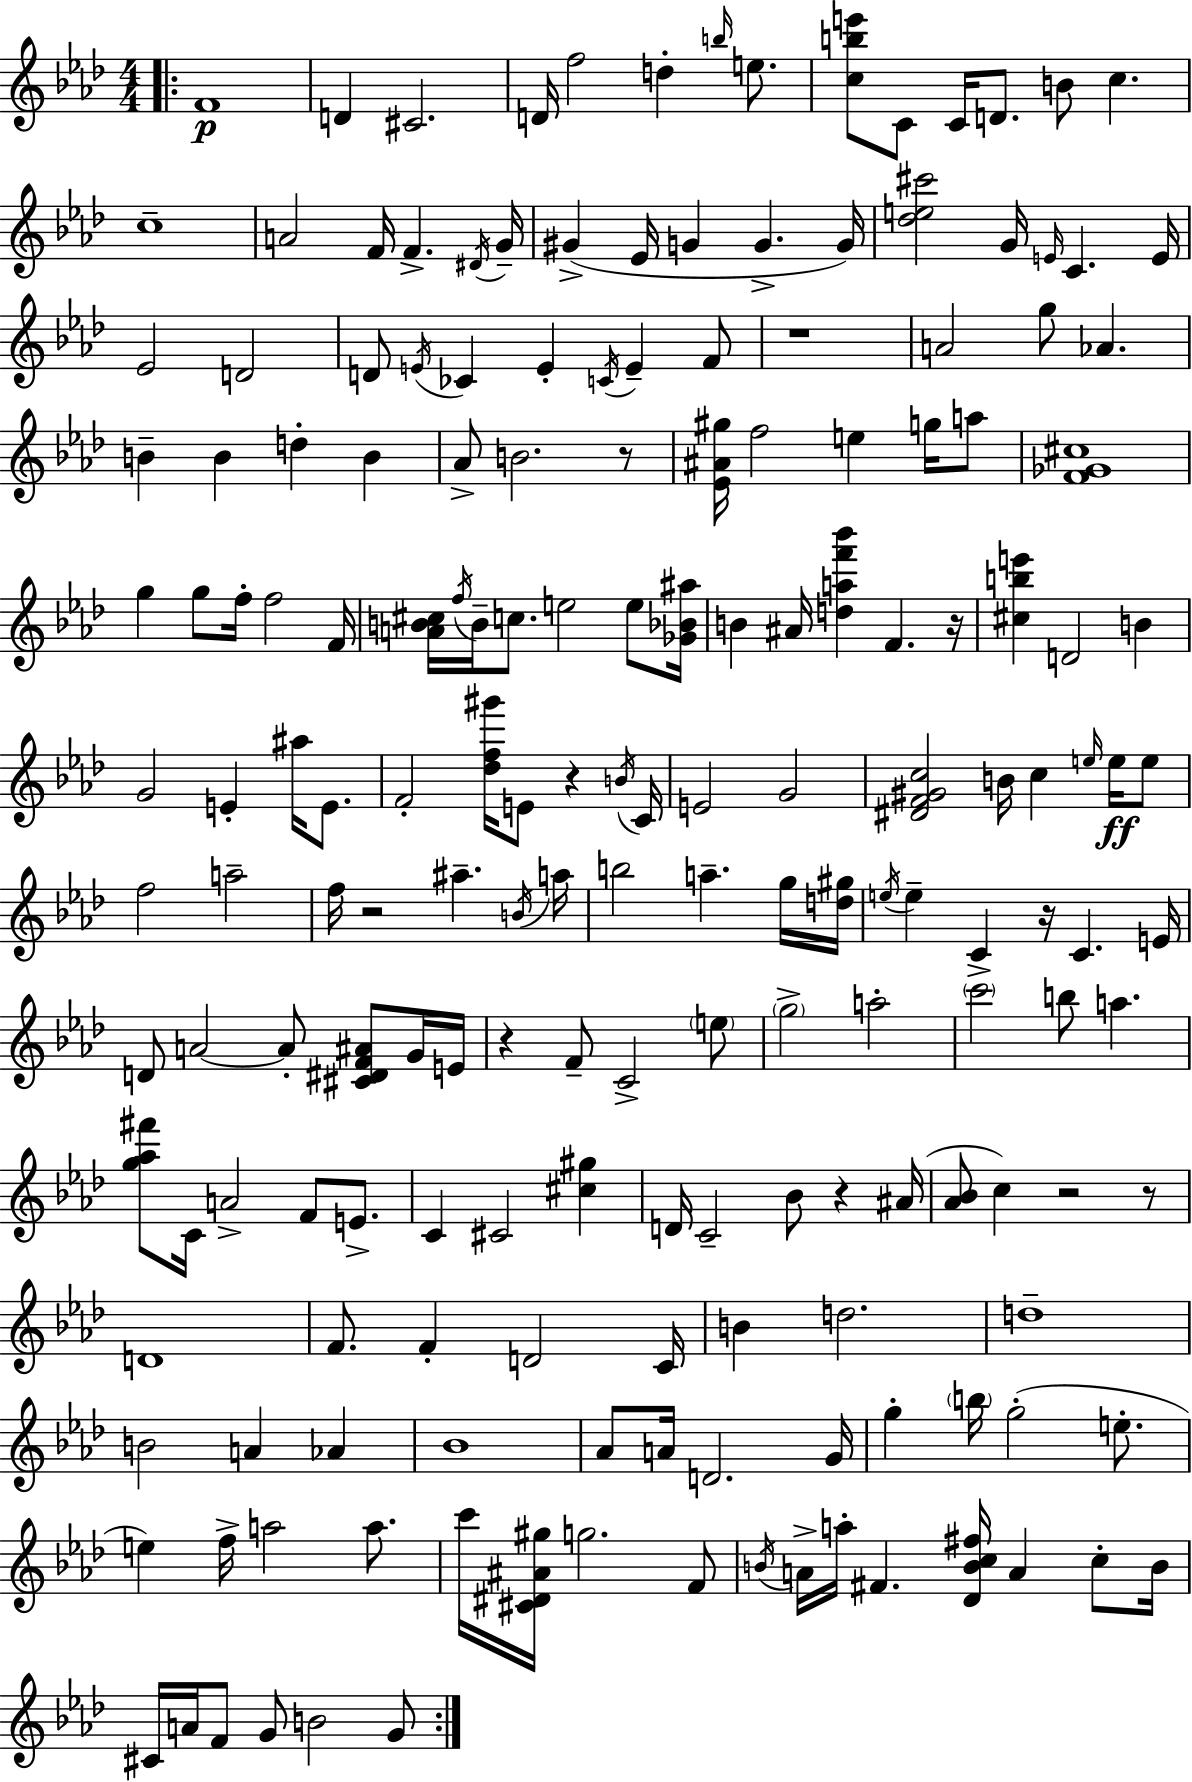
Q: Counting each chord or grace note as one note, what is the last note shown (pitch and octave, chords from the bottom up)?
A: G4